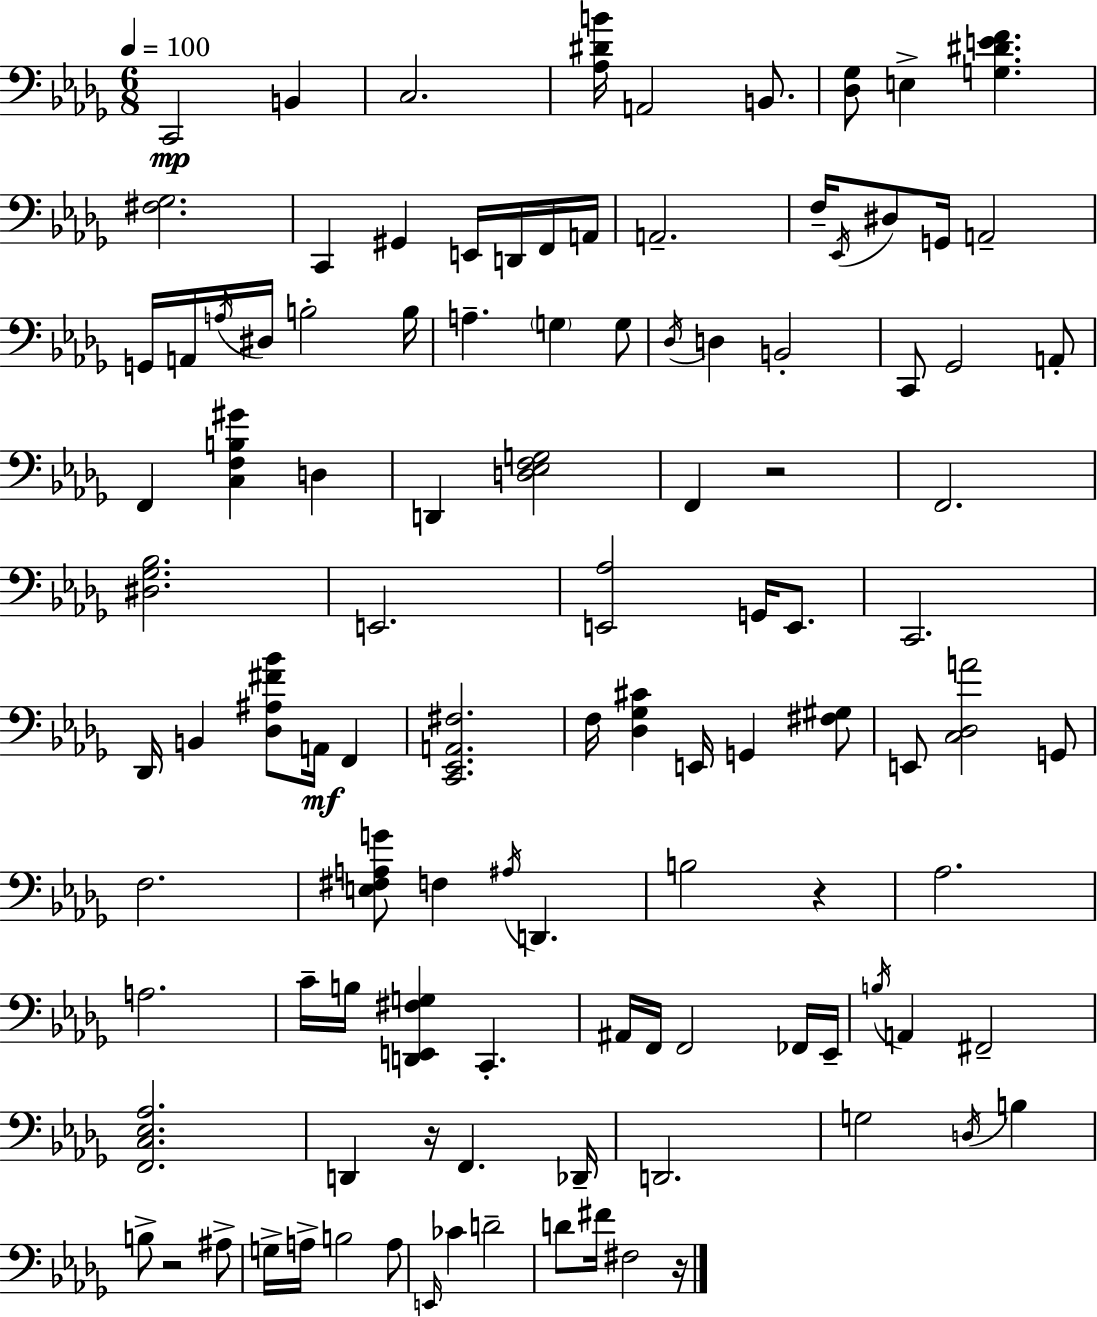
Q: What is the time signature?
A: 6/8